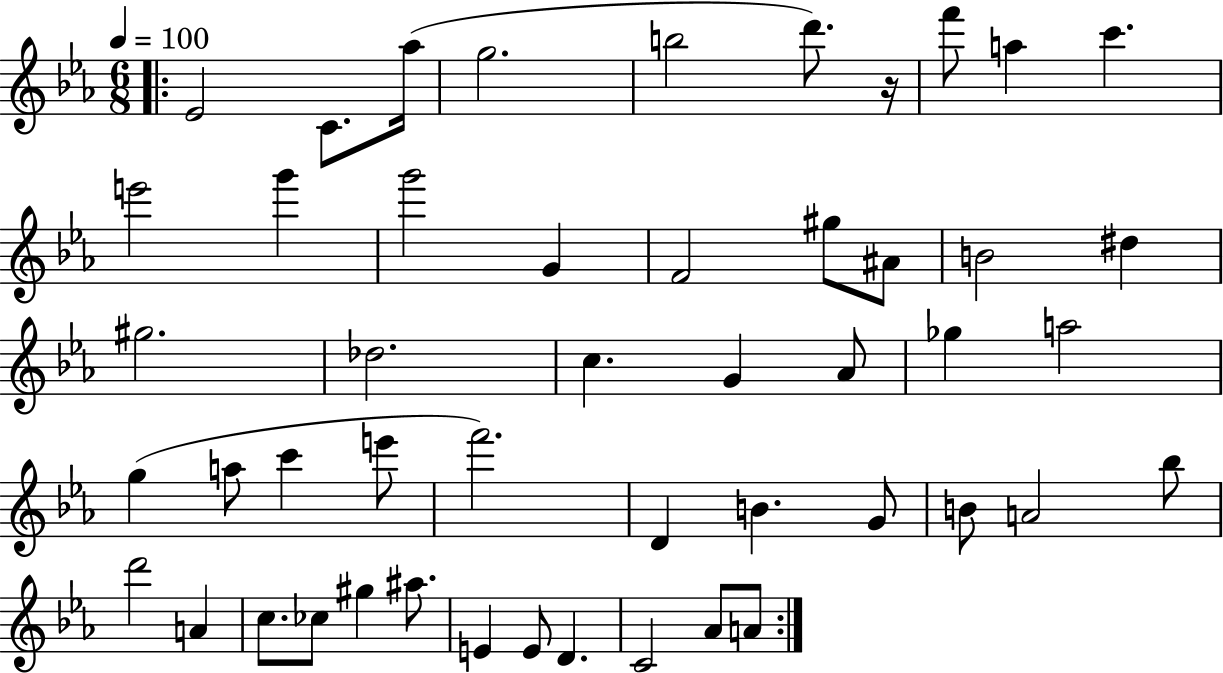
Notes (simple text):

Eb4/h C4/e. Ab5/s G5/h. B5/h D6/e. R/s F6/e A5/q C6/q. E6/h G6/q G6/h G4/q F4/h G#5/e A#4/e B4/h D#5/q G#5/h. Db5/h. C5/q. G4/q Ab4/e Gb5/q A5/h G5/q A5/e C6/q E6/e F6/h. D4/q B4/q. G4/e B4/e A4/h Bb5/e D6/h A4/q C5/e. Cb5/e G#5/q A#5/e. E4/q E4/e D4/q. C4/h Ab4/e A4/e